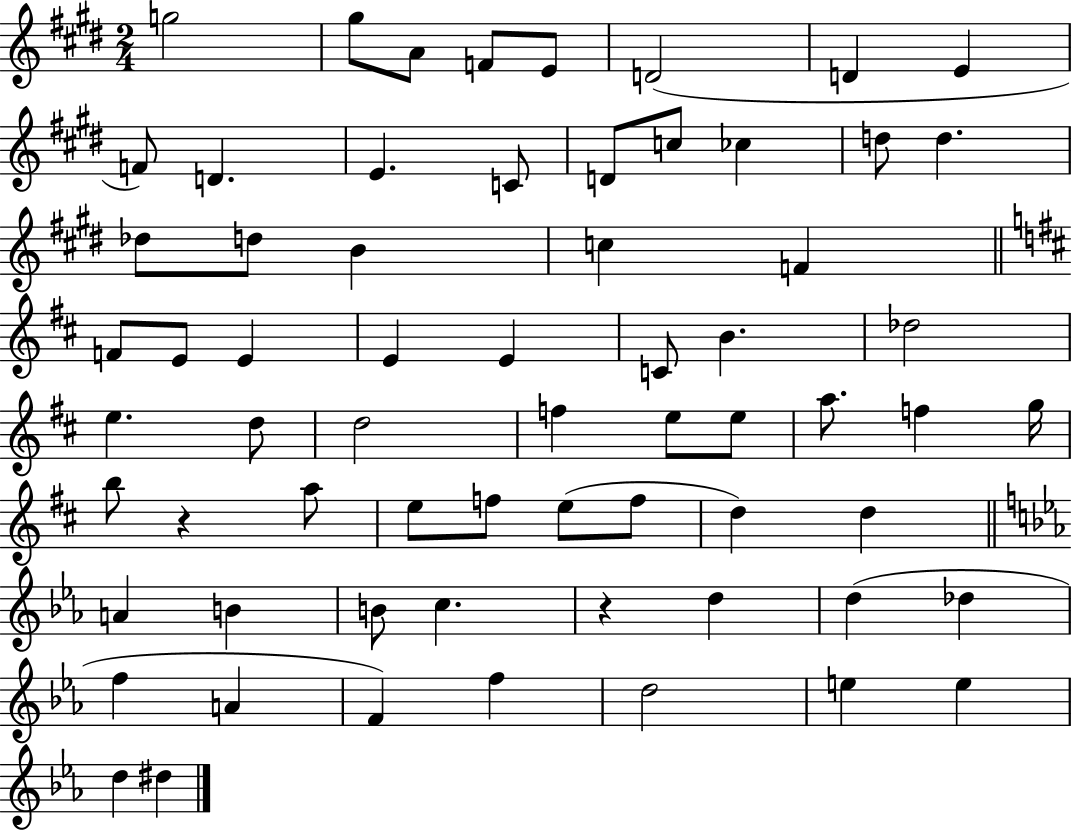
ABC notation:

X:1
T:
M:2/4
L:1/8
K:E
=g4 | g A =F E | (=D4 | =D2 E2 |
=F) =D3 | E3 =C | =D =c _c2 | =d =d3 |
_d =d B2 | =c2 =F2 ||
K:D
=F E E2 | E2 E2 | =C B3 | _d4 |
e3 d | d4 | =f2 e e | a3/2 =f2 g/2 |
b z2 a | e =f (e =f | d2) d2 ||
K:Cm
=A2 =B2 | =B c3 | z2 d2 | (d2 _d2 |
f2 =A2 | F2) f2 | d4 | =e2 =e2 |
d2 ^d2 |]